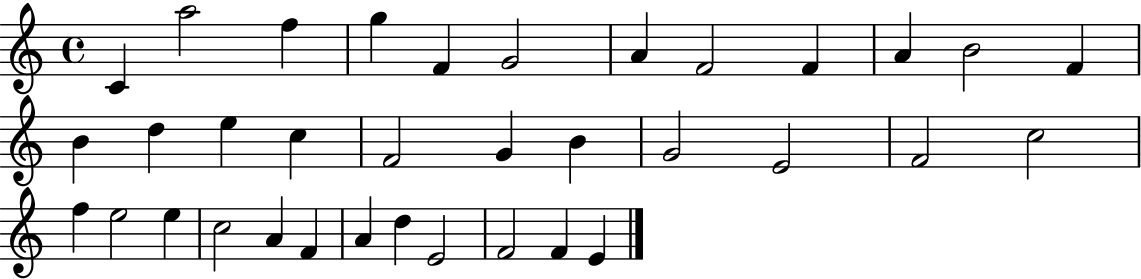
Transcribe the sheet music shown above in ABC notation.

X:1
T:
M:C
L:1/8
K:C
C2 a4 f2 | g2 F2 G4 | A2 F4 F2 | A2 B4 F2 |
B2 d2 e2 c2 | F4 G2 B2 | G4 E4 | F4 c4 |
f2 e4 e2 | c4 A2 F2 | A2 d2 E4 | F4 F2 E2 |]